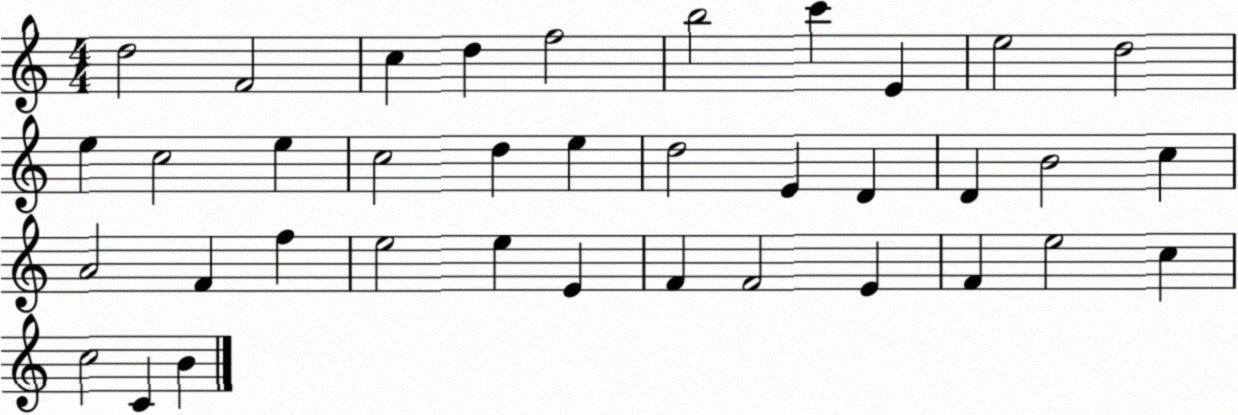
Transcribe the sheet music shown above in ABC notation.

X:1
T:
M:4/4
L:1/8
K:C
d4 F4 | c2 d2 f4 | b4 c'2 E2 | e4 d4 |
e2 c4 e2 | c4 d2 e2 | d4 E2 D2 | D2 B4 c2 |
A4 F2 f2 | e4 e2 E2 | F2 F4 E2 | F2 e4 c2 |
c4 C2 B2 |]